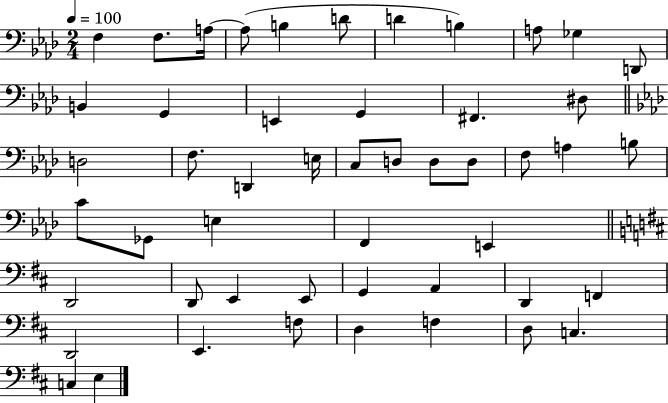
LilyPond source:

{
  \clef bass
  \numericTimeSignature
  \time 2/4
  \key aes \major
  \tempo 4 = 100
  f4 f8. a16~ | a8( b4 d'8 | d'4 b4) | a8 ges4 d,8 | \break b,4 g,4 | e,4 g,4 | fis,4. dis8 | \bar "||" \break \key f \minor d2 | f8. d,4 e16 | c8 d8 d8 d8 | f8 a4 b8 | \break c'8 ges,8 e4 | f,4 e,4 | \bar "||" \break \key d \major d,2 | d,8 e,4 e,8 | g,4 a,4 | d,4 f,4 | \break d,2 | e,4. f8 | d4 f4 | d8 c4. | \break c4 e4 | \bar "|."
}